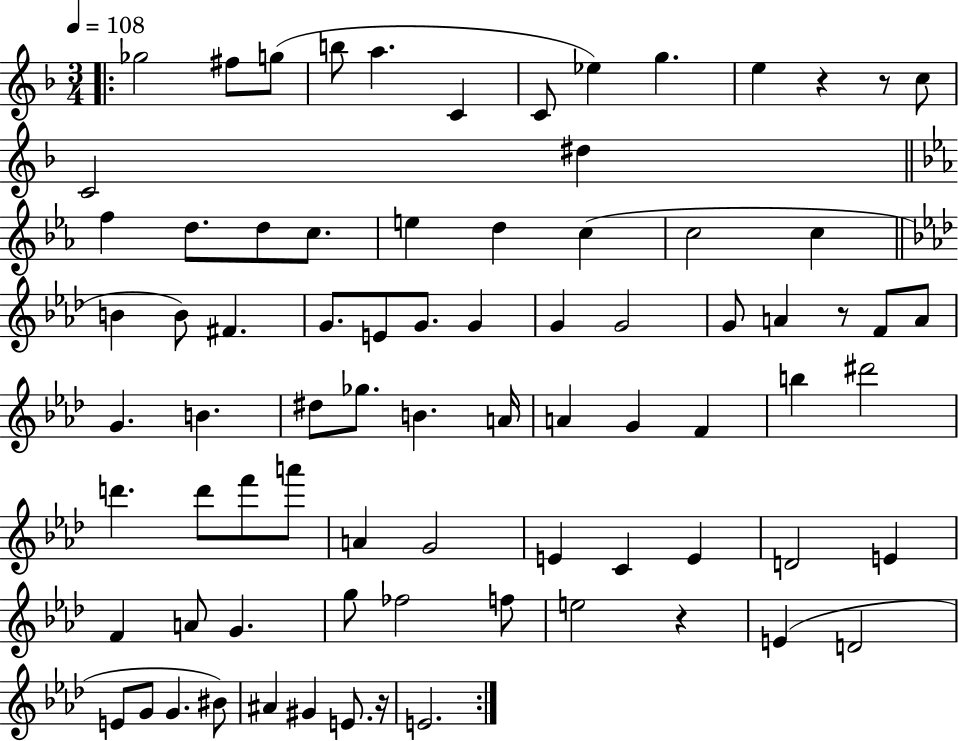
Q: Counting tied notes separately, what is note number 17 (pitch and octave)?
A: C5